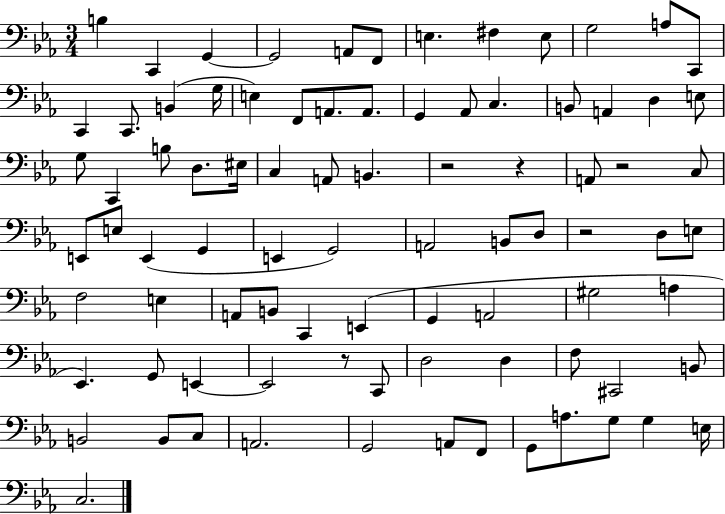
B3/q C2/q G2/q G2/h A2/e F2/e E3/q. F#3/q E3/e G3/h A3/e C2/e C2/q C2/e. B2/q G3/s E3/q F2/e A2/e. A2/e. G2/q Ab2/e C3/q. B2/e A2/q D3/q E3/e G3/e C2/q B3/e D3/e. E#3/s C3/q A2/e B2/q. R/h R/q A2/e R/h C3/e E2/e E3/e E2/q G2/q E2/q G2/h A2/h B2/e D3/e R/h D3/e E3/e F3/h E3/q A2/e B2/e C2/q E2/q G2/q A2/h G#3/h A3/q Eb2/q. G2/e E2/q E2/h R/e C2/e D3/h D3/q F3/e C#2/h B2/e B2/h B2/e C3/e A2/h. G2/h A2/e F2/e G2/e A3/e. G3/e G3/q E3/s C3/h.